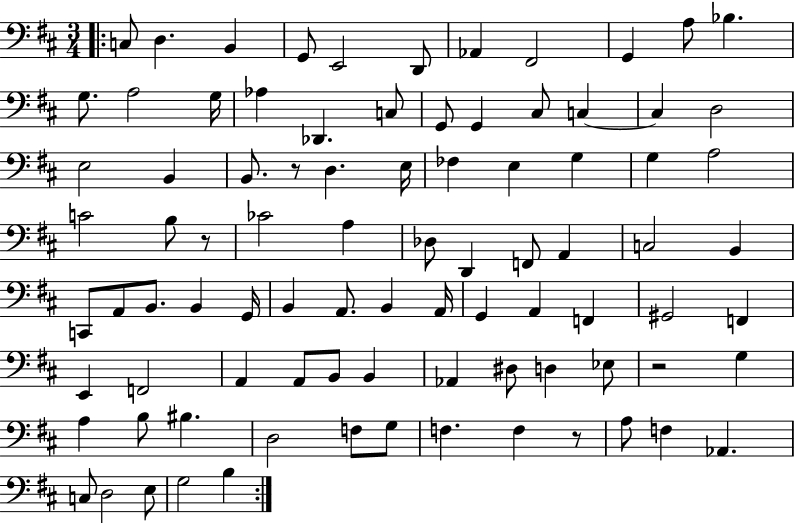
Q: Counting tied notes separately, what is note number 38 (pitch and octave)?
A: Db3